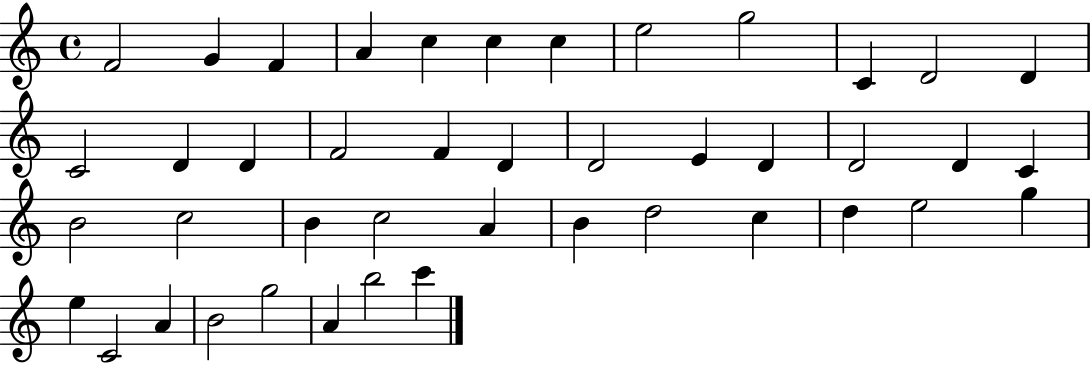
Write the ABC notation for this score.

X:1
T:
M:C
L:1/8
K:C
F4 G2 F2 | A2 c2 c2 c2 | e4 g4 | C2 D4 D2 |
C4 D2 D2 | F4 F2 D2 | D4 E2 D2 | D4 D2 C2 |
B4 c4 | B2 c4 A2 | B2 d4 c2 | d2 e4 g2 |
e2 C4 A2 | B4 g4 | A2 b4 c'2 |]